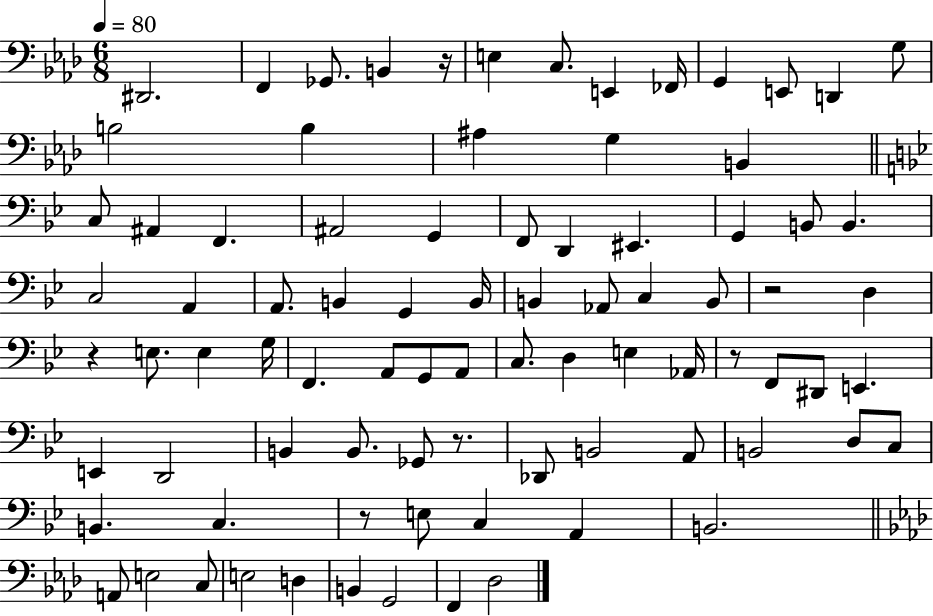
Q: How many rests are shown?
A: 6